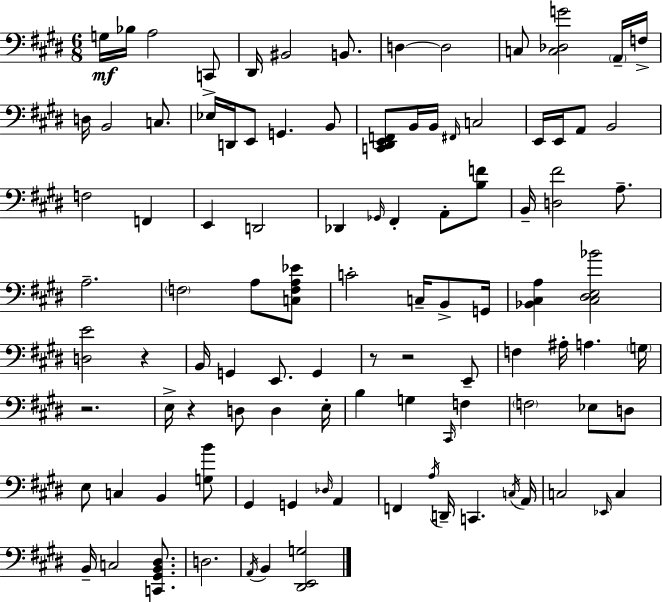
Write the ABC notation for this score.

X:1
T:
M:6/8
L:1/8
K:E clef=bass
!mf!=G,/2 _B,/2 A,4 !accent!=C,, | D,,/2 ^B,,4 =B,,3/2 | =D,2- =D,4 | =C, [=C,_D,=G]4 !tenuto!A,,/2 !accent!=F,/2 |
=D,/2 B,,4 =C,3/2 | _E,/2 =D,,/2 =E,, =G,,3 B,, | [=C,,D,,E,,=F,,] B,,/2 B,,/2 {^F,,/2} =C,4 | E,,/2 E,,/2 A,, B,,4 |
=F,4 =F,,2 | E,,2 =D,,4 | _D,,2 {_G,,/2} .F,,2 .A,, [B,=F] | !tenuto!B,,/2 [=D,F]4 !tenuto!A,3/2 |
!tenuto!A,6 | =F,4 A, [=C,=F,A,_E] | .=C4 !tenuto!=C,/2 !accent!B,, =G,,/2 | [_B,,C,A,]2 [C,D,E,_B]4 |
[=D,E]4 z2 | B,,/2 =G,,2 E,,3/2 =G,,2 | z z4 !tenuto!E,, | =F,2 .^A,/2 =A,3 =G,/2 |
z6 | !accent!E,/2 z2 =D, =D,2 .E,/2 | B,2 =G,2 {C,,/2} =F,2 | =F,4 _E, =D, |
E, =C,2 B,,2 [=G,B] | G,,2 =G,,2 {_D,/2} A,,2 | =F,,2 {/A,/2} !tenuto!=D,,/2 =C,,3 {/=C,/2} A,,/2 | =C,4 {_E,,/2} =C,2 |
!tenuto!B,,/2 =C,4 [=C,,G,,B,,D,]3/2 | =D,6 | {/A,,/2} B,,2 [D,,E,,=G,]4 |]